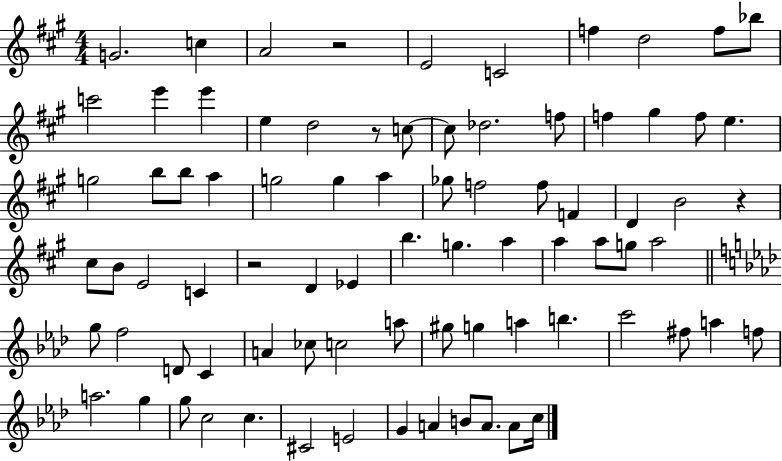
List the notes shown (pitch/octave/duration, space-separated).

G4/h. C5/q A4/h R/h E4/h C4/h F5/q D5/h F5/e Bb5/e C6/h E6/q E6/q E5/q D5/h R/e C5/e C5/e Db5/h. F5/e F5/q G#5/q F5/e E5/q. G5/h B5/e B5/e A5/q G5/h G5/q A5/q Gb5/e F5/h F5/e F4/q D4/q B4/h R/q C#5/e B4/e E4/h C4/q R/h D4/q Eb4/q B5/q. G5/q. A5/q A5/q A5/e G5/e A5/h G5/e F5/h D4/e C4/q A4/q Cb5/e C5/h A5/e G#5/e G5/q A5/q B5/q. C6/h F#5/e A5/q F5/e A5/h. G5/q G5/e C5/h C5/q. C#4/h E4/h G4/q A4/q B4/e A4/e. A4/e C5/s